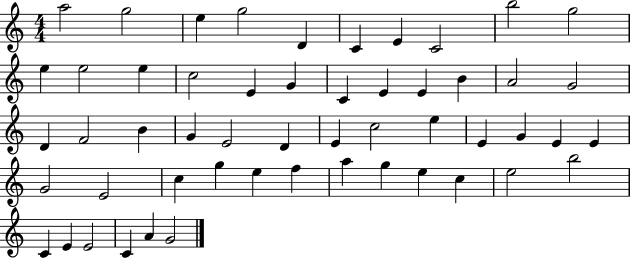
{
  \clef treble
  \numericTimeSignature
  \time 4/4
  \key c \major
  a''2 g''2 | e''4 g''2 d'4 | c'4 e'4 c'2 | b''2 g''2 | \break e''4 e''2 e''4 | c''2 e'4 g'4 | c'4 e'4 e'4 b'4 | a'2 g'2 | \break d'4 f'2 b'4 | g'4 e'2 d'4 | e'4 c''2 e''4 | e'4 g'4 e'4 e'4 | \break g'2 e'2 | c''4 g''4 e''4 f''4 | a''4 g''4 e''4 c''4 | e''2 b''2 | \break c'4 e'4 e'2 | c'4 a'4 g'2 | \bar "|."
}